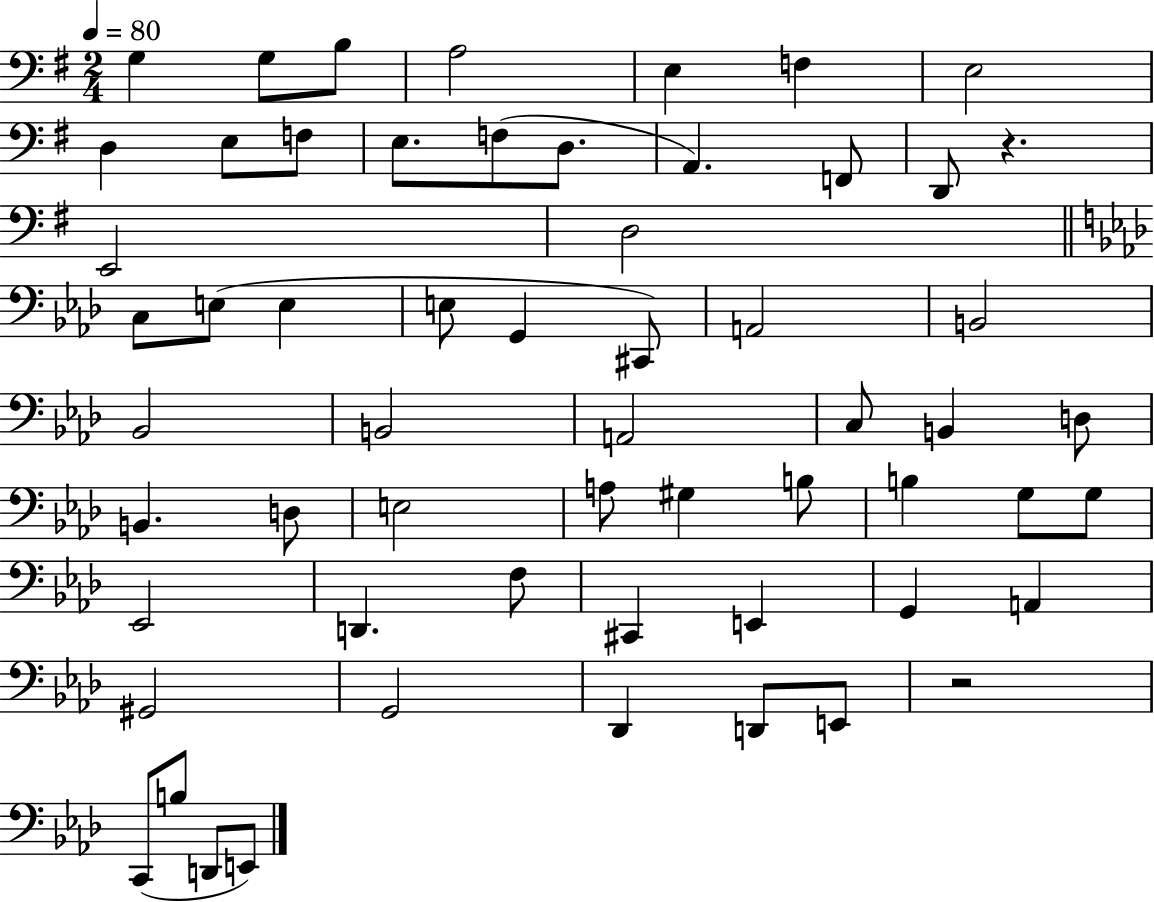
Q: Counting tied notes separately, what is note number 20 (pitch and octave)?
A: E3